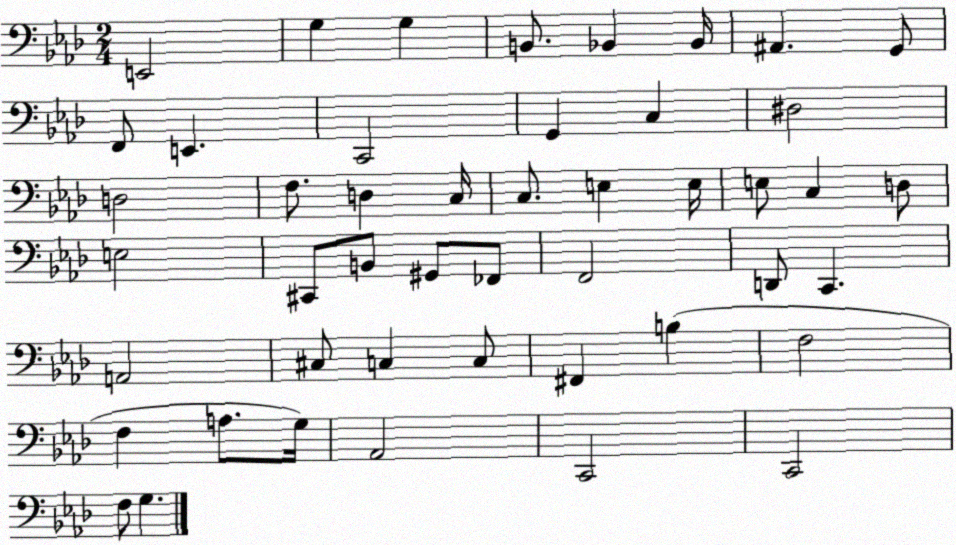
X:1
T:
M:2/4
L:1/8
K:Ab clef=bass
=E,,4 | G,2 G,2 | =B,,3/2 _B,,2 _B,,/2 | ^A,,3 G,, |
F,, =E,,3 | C,,4 | G,,2 C,2 | ^D,4 |
=D,4 | F,3/2 =D,2 C,/2 | C,3/2 =E,2 =E,/2 | =E, C,2 =D, |
=E,4 | ^C,, =B,, ^G,, _F,, | F,,4 | =D,, C,,3 |
=A,,4 | ^C, =C,2 =C, | ^F,,2 (=B,2 | F,4 |
F,2 =A,3/2 G,/2) | A,,4 | C,,4 | C,,4 |
F, G,3 |]